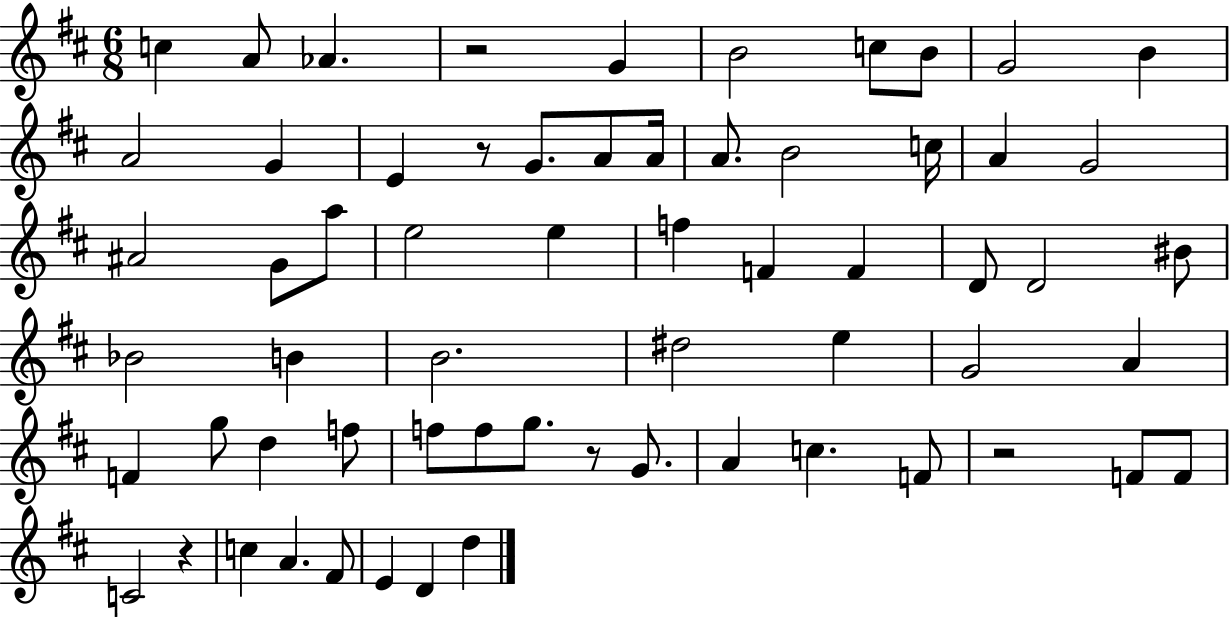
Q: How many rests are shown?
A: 5